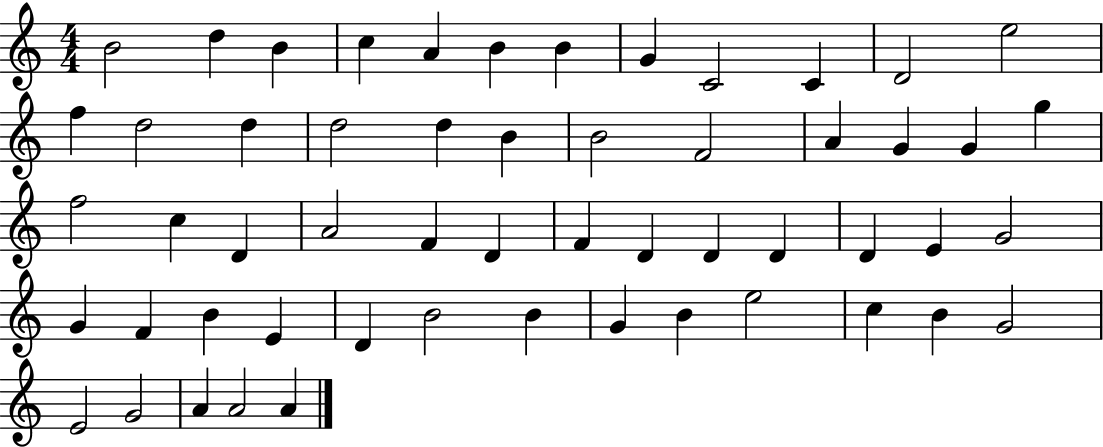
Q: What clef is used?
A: treble